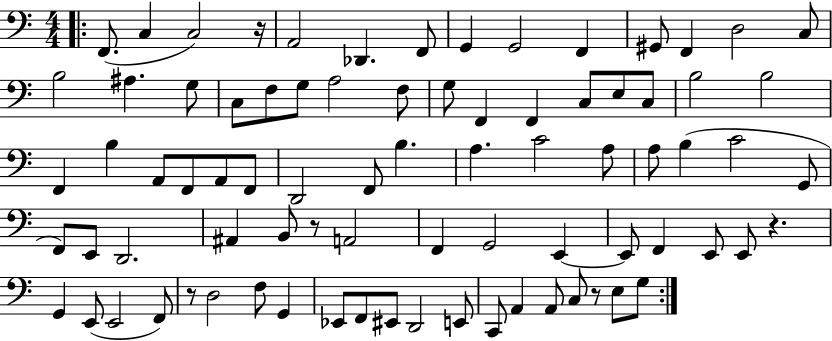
{
  \clef bass
  \numericTimeSignature
  \time 4/4
  \key c \major
  \repeat volta 2 { \bar ".|:" f,8.( c4 c2) r16 | a,2 des,4. f,8 | g,4 g,2 f,4 | gis,8 f,4 d2 c8 | \break b2 ais4. g8 | c8 f8 g8 a2 f8 | g8 f,4 f,4 c8 e8 c8 | b2 b2 | \break f,4 b4 a,8 f,8 a,8 f,8 | d,2 f,8 b4. | a4. c'2 a8 | a8 b4( c'2 g,8 | \break f,8) e,8 d,2. | ais,4 b,8 r8 a,2 | f,4 g,2 e,4~ | e,8 f,4 e,8 e,8 r4. | \break g,4 e,8( e,2 f,8) | r8 d2 f8 g,4 | ees,8 f,8 eis,8 d,2 e,8 | c,8 a,4 a,8 c8 r8 e8 g8 | \break }
}